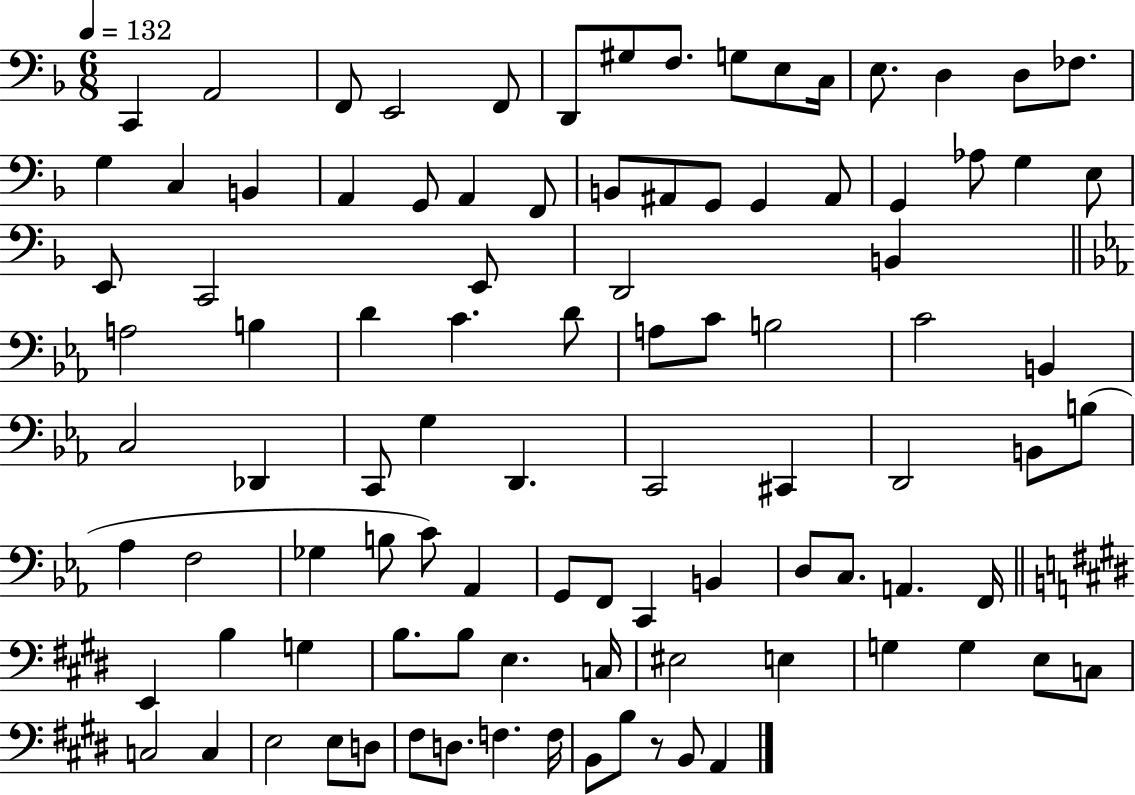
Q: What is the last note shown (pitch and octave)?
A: A2